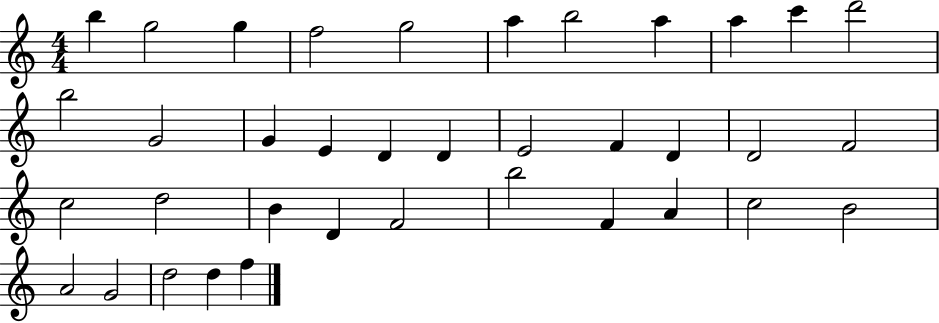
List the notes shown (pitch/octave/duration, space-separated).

B5/q G5/h G5/q F5/h G5/h A5/q B5/h A5/q A5/q C6/q D6/h B5/h G4/h G4/q E4/q D4/q D4/q E4/h F4/q D4/q D4/h F4/h C5/h D5/h B4/q D4/q F4/h B5/h F4/q A4/q C5/h B4/h A4/h G4/h D5/h D5/q F5/q